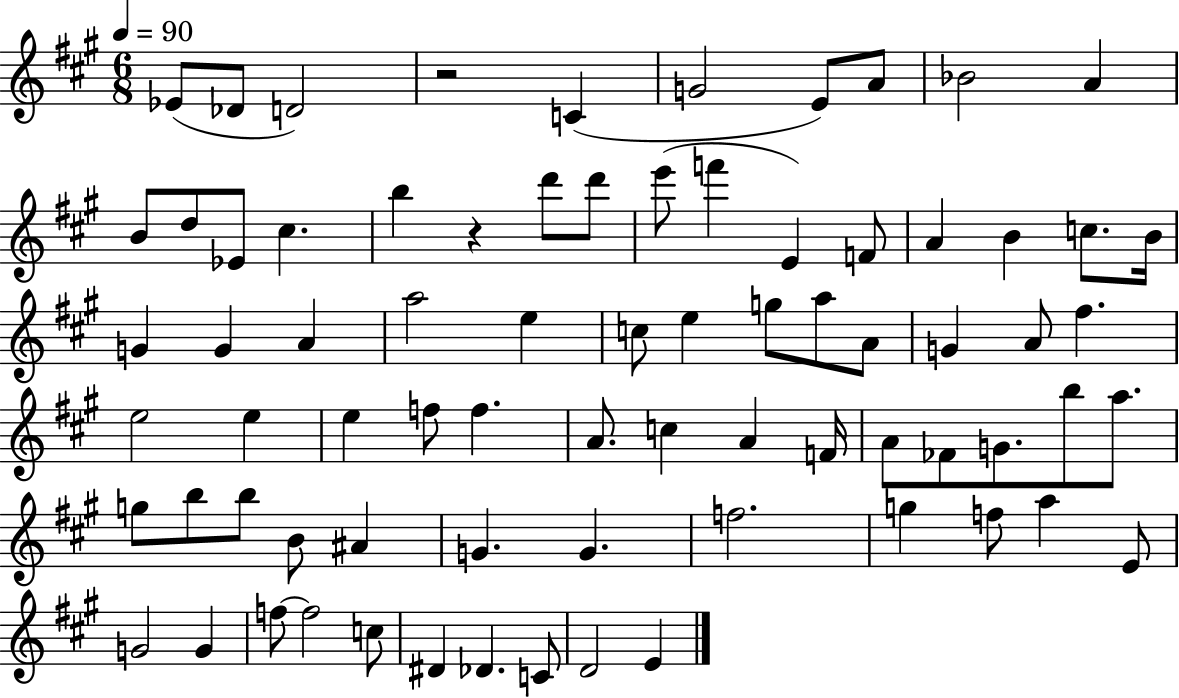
X:1
T:
M:6/8
L:1/8
Q:1/4=90
K:A
(_E _D =D4) | z4 (=C2 | =G4 E) A | _B4 A2 |
B d _E c3 | b2 z2 d' d' | (e' =f'2 E2) =F | A2 B2 =c3/2 B/2 |
=G2 =G2 A2 | a4 e2 | =c e2 =g a A | =G2 A f3 |
e4 e2 | e2 =f =f3 | A3/2 =c2 A2 =F/2 | A _F =G3/2 b a3/2 |
=g b b B ^A2 | =G3 =G3 | =f6 | =g2 =f a2 E |
=G4 =G2 | =f- =f4 =c | ^D2 _D3 =C | D4 E2 |]